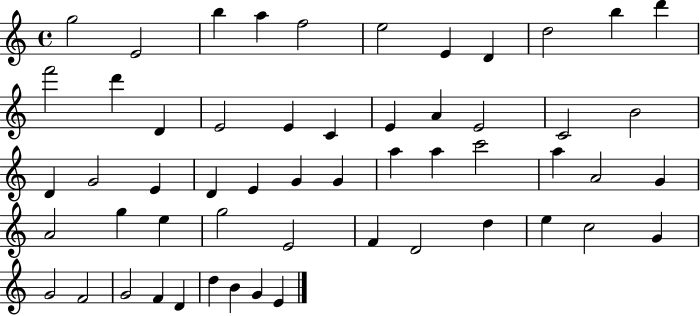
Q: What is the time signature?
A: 4/4